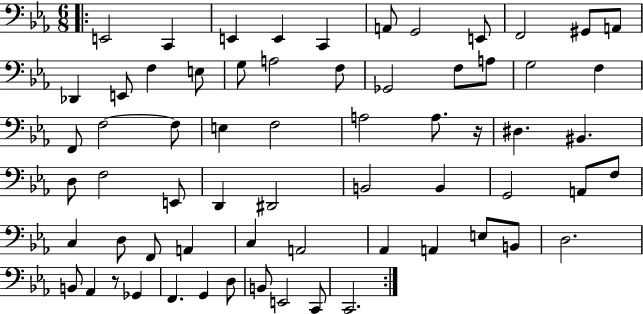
E2/h C2/q E2/q E2/q C2/q A2/e G2/h E2/e F2/h G#2/e A2/e Db2/q E2/e F3/q E3/e G3/e A3/h F3/e Gb2/h F3/e A3/e G3/h F3/q F2/e F3/h F3/e E3/q F3/h A3/h A3/e. R/s D#3/q. B#2/q. D3/e F3/h E2/e D2/q D#2/h B2/h B2/q G2/h A2/e F3/e C3/q D3/e F2/e A2/q C3/q A2/h Ab2/q A2/q E3/e B2/e D3/h. B2/e Ab2/q R/e Gb2/q F2/q. G2/q D3/e B2/e E2/h C2/e C2/h.